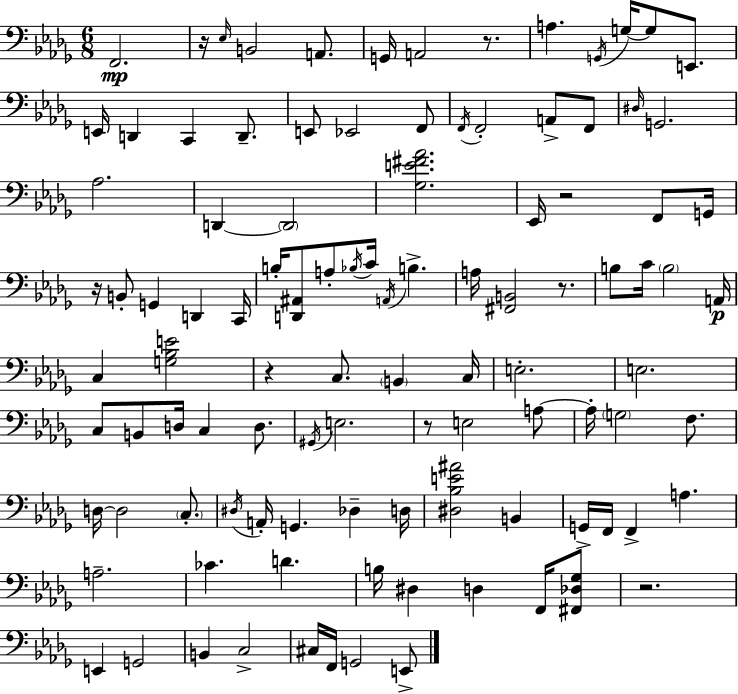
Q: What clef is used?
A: bass